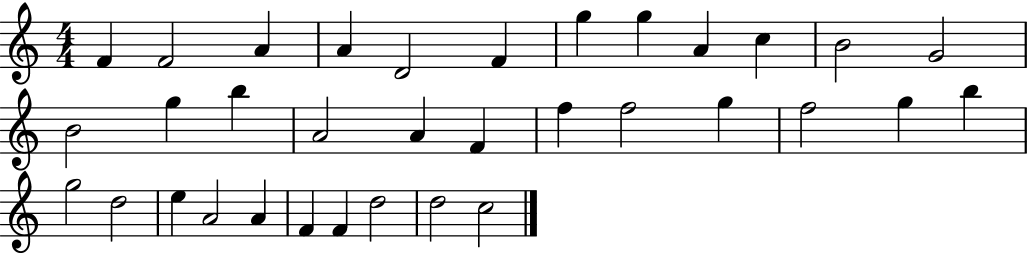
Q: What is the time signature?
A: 4/4